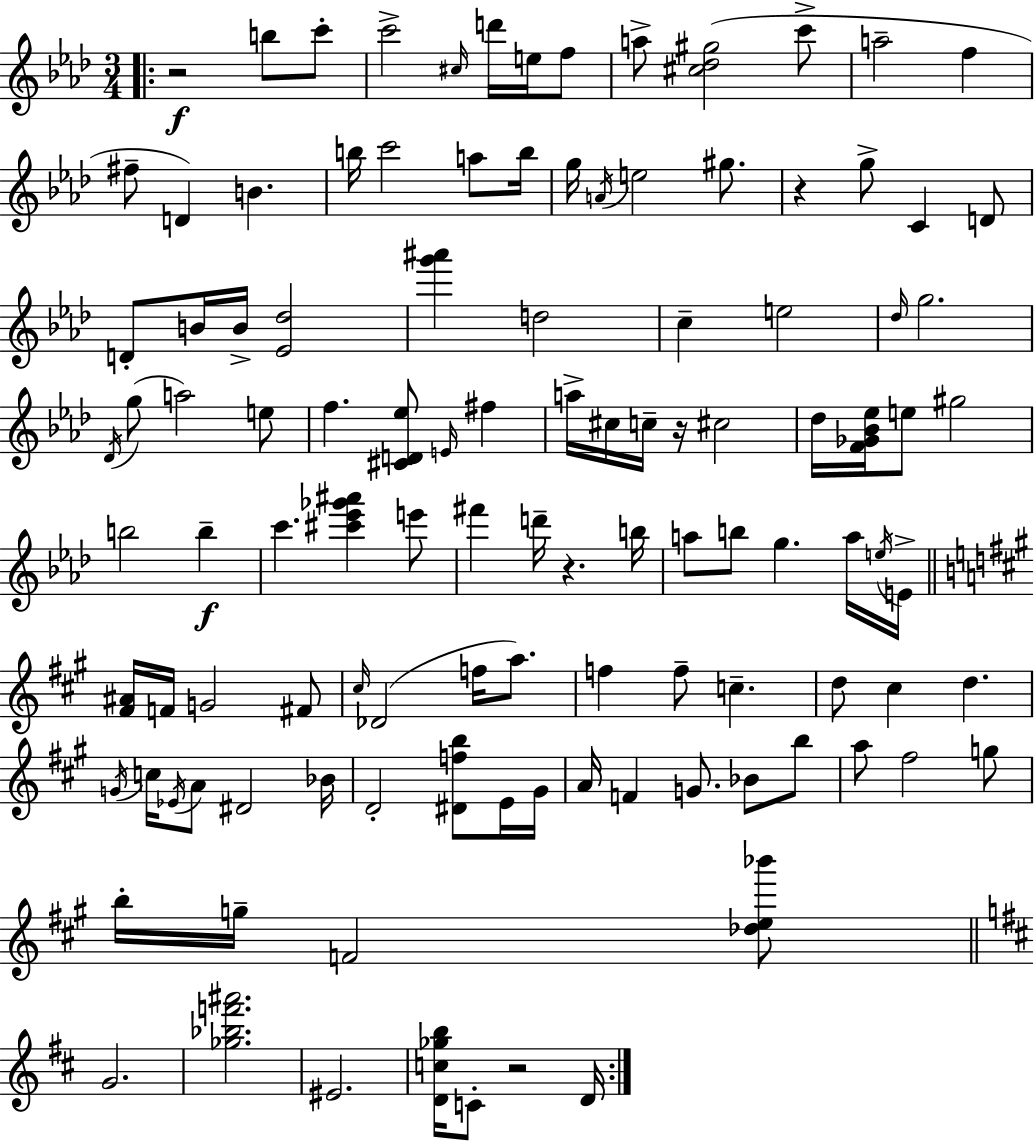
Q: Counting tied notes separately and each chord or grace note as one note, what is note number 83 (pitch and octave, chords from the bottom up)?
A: Eb4